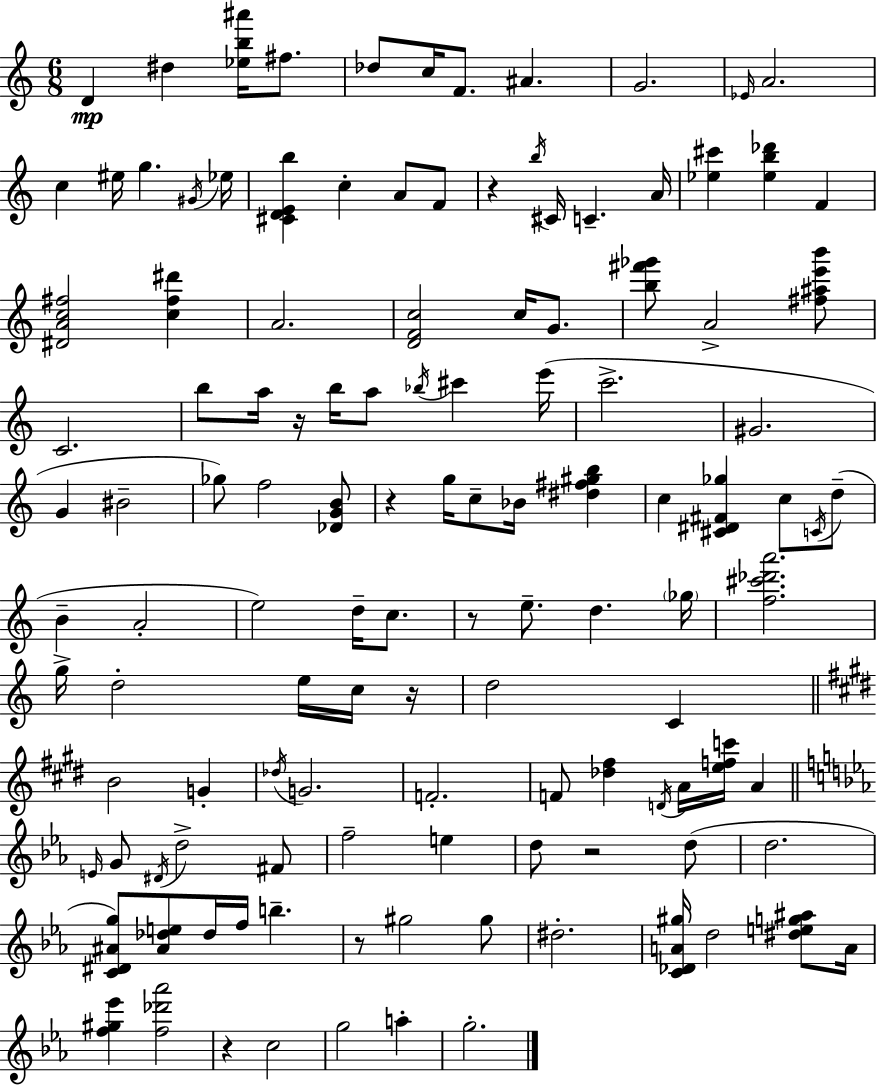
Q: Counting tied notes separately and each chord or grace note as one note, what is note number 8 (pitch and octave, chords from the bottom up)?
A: A#4